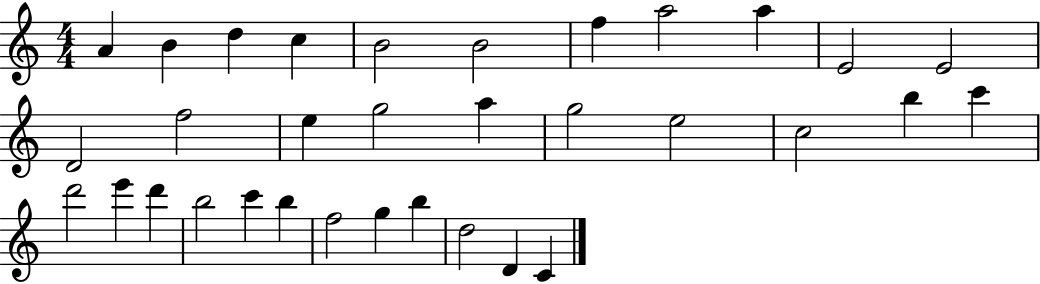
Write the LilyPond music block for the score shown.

{
  \clef treble
  \numericTimeSignature
  \time 4/4
  \key c \major
  a'4 b'4 d''4 c''4 | b'2 b'2 | f''4 a''2 a''4 | e'2 e'2 | \break d'2 f''2 | e''4 g''2 a''4 | g''2 e''2 | c''2 b''4 c'''4 | \break d'''2 e'''4 d'''4 | b''2 c'''4 b''4 | f''2 g''4 b''4 | d''2 d'4 c'4 | \break \bar "|."
}